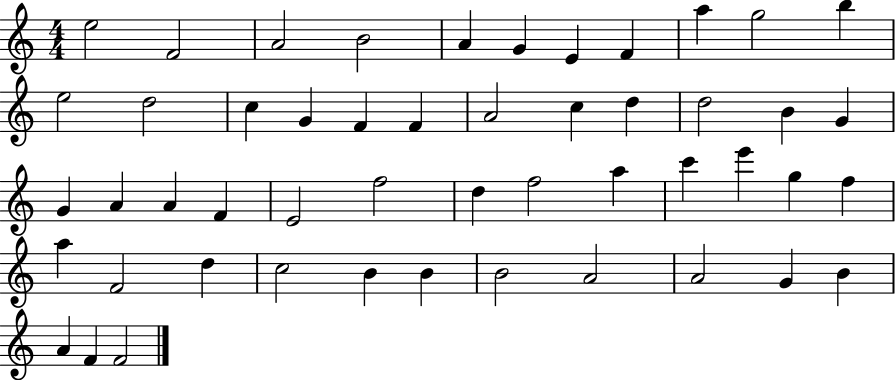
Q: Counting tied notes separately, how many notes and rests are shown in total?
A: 50